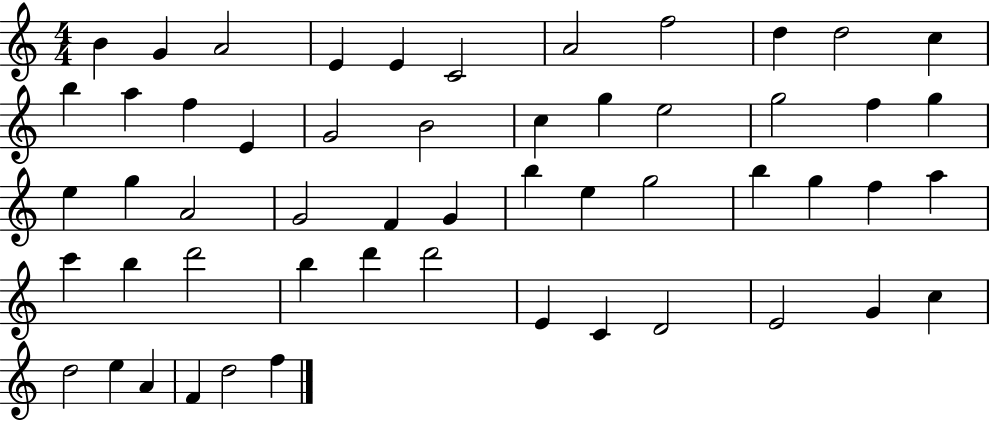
{
  \clef treble
  \numericTimeSignature
  \time 4/4
  \key c \major
  b'4 g'4 a'2 | e'4 e'4 c'2 | a'2 f''2 | d''4 d''2 c''4 | \break b''4 a''4 f''4 e'4 | g'2 b'2 | c''4 g''4 e''2 | g''2 f''4 g''4 | \break e''4 g''4 a'2 | g'2 f'4 g'4 | b''4 e''4 g''2 | b''4 g''4 f''4 a''4 | \break c'''4 b''4 d'''2 | b''4 d'''4 d'''2 | e'4 c'4 d'2 | e'2 g'4 c''4 | \break d''2 e''4 a'4 | f'4 d''2 f''4 | \bar "|."
}